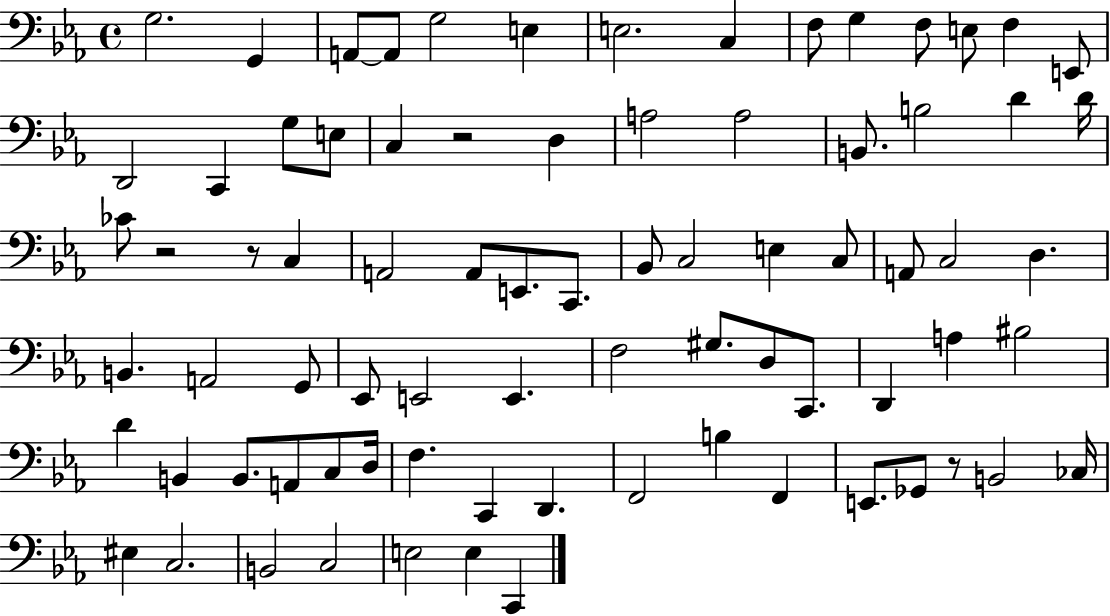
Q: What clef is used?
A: bass